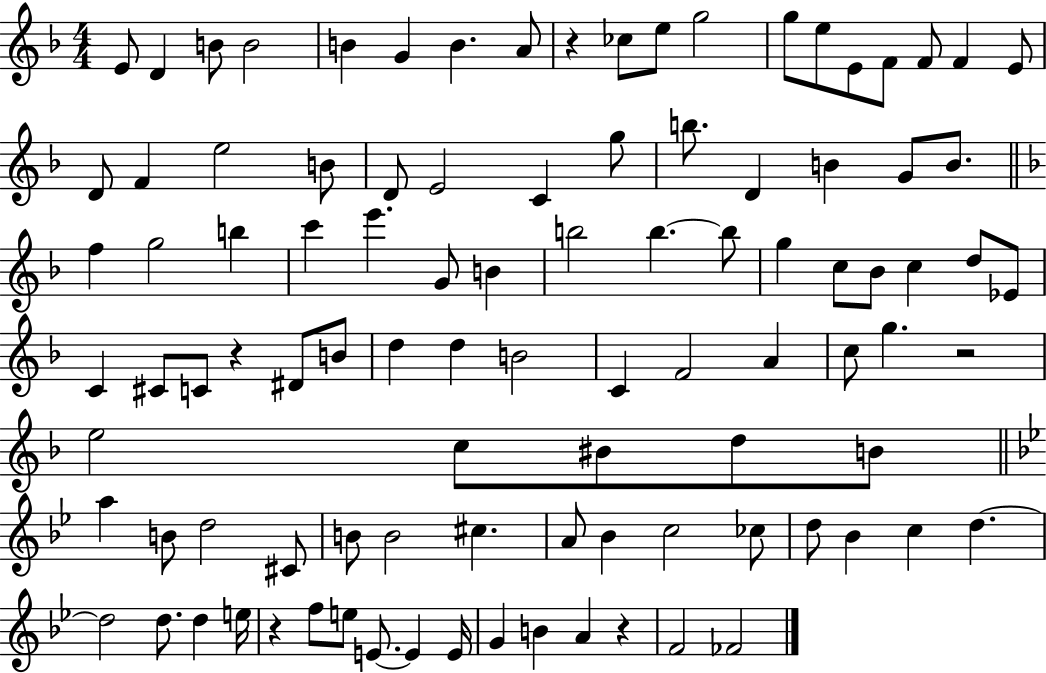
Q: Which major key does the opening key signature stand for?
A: F major